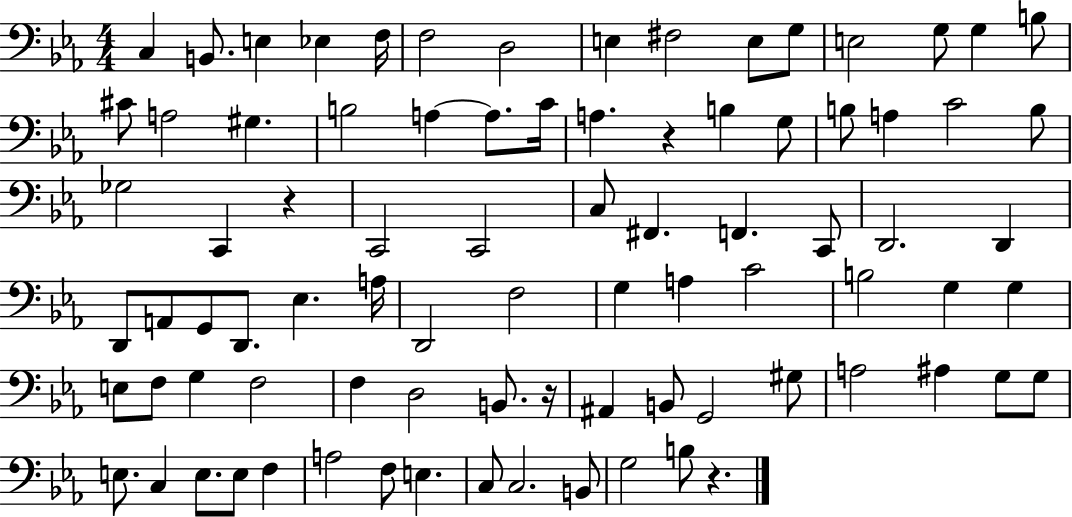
C3/q B2/e. E3/q Eb3/q F3/s F3/h D3/h E3/q F#3/h E3/e G3/e E3/h G3/e G3/q B3/e C#4/e A3/h G#3/q. B3/h A3/q A3/e. C4/s A3/q. R/q B3/q G3/e B3/e A3/q C4/h B3/e Gb3/h C2/q R/q C2/h C2/h C3/e F#2/q. F2/q. C2/e D2/h. D2/q D2/e A2/e G2/e D2/e. Eb3/q. A3/s D2/h F3/h G3/q A3/q C4/h B3/h G3/q G3/q E3/e F3/e G3/q F3/h F3/q D3/h B2/e. R/s A#2/q B2/e G2/h G#3/e A3/h A#3/q G3/e G3/e E3/e. C3/q E3/e. E3/e F3/q A3/h F3/e E3/q. C3/e C3/h. B2/e G3/h B3/e R/q.